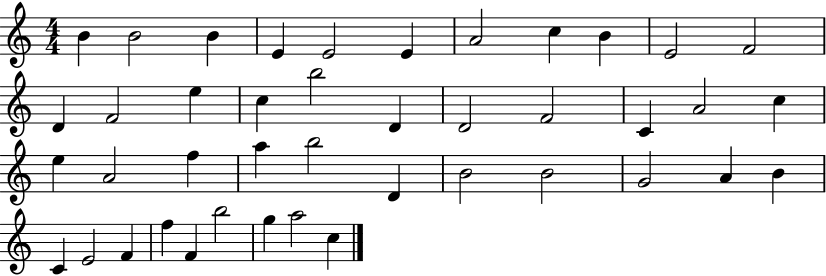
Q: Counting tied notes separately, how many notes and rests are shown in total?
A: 42